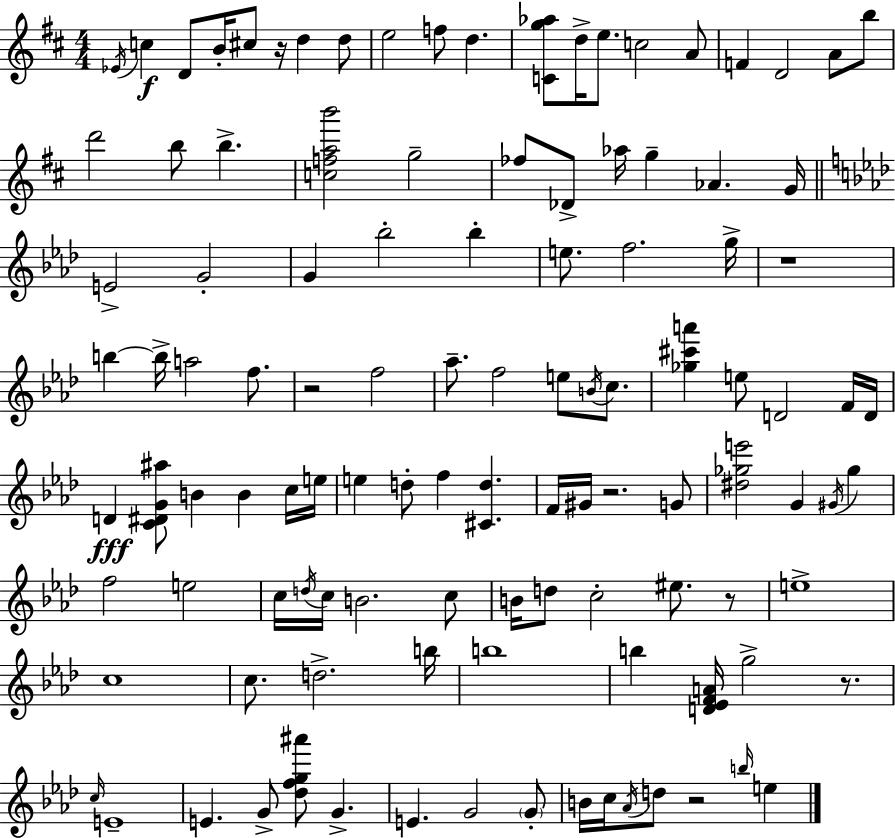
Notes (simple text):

{Eb4/s} C5/q D4/e B4/s C#5/e R/s D5/q D5/e E5/h F5/e D5/q. [C4,G5,Ab5]/e D5/s E5/e. C5/h A4/e F4/q D4/h A4/e B5/e D6/h B5/e B5/q. [C5,F5,A5,B6]/h G5/h Fb5/e Db4/e Ab5/s G5/q Ab4/q. G4/s E4/h G4/h G4/q Bb5/h Bb5/q E5/e. F5/h. G5/s R/w B5/q B5/s A5/h F5/e. R/h F5/h Ab5/e. F5/h E5/e {B4/s} C5/e. [Gb5,C#6,A6]/q E5/e D4/h F4/s D4/s D4/q [C4,D#4,G4,A#5]/e B4/q B4/q C5/s E5/s E5/q D5/e F5/q [C#4,D5]/q. F4/s G#4/s R/h. G4/e [D#5,Gb5,E6]/h G4/q {G#4/s} Gb5/q F5/h E5/h C5/s {D5/s} C5/s B4/h. C5/e B4/s D5/e C5/h E#5/e. R/e E5/w C5/w C5/e. D5/h. B5/s B5/w B5/q [D4,Eb4,F4,A4]/s G5/h R/e. {C5/s} E4/w E4/q. G4/e [Db5,F5,G5,A#6]/e G4/q. E4/q. G4/h G4/e B4/s C5/s {Ab4/s} D5/e R/h {B5/s} E5/q